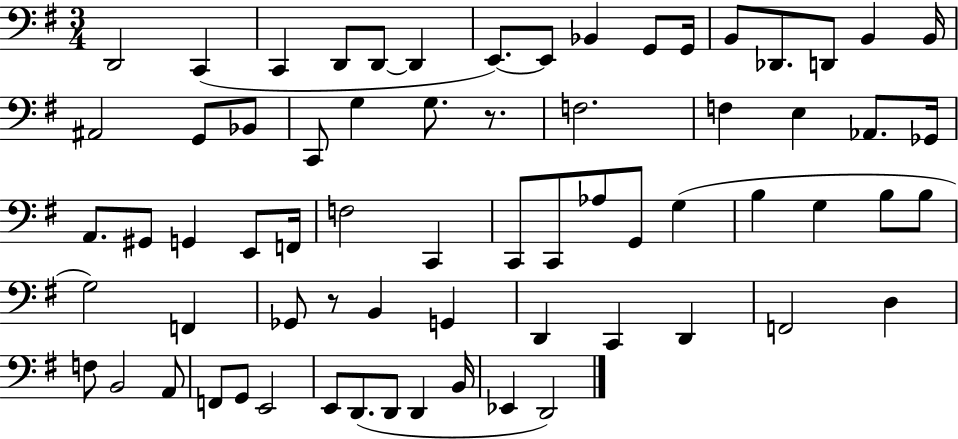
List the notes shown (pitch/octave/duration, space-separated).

D2/h C2/q C2/q D2/e D2/e D2/q E2/e. E2/e Bb2/q G2/e G2/s B2/e Db2/e. D2/e B2/q B2/s A#2/h G2/e Bb2/e C2/e G3/q G3/e. R/e. F3/h. F3/q E3/q Ab2/e. Gb2/s A2/e. G#2/e G2/q E2/e F2/s F3/h C2/q C2/e C2/e Ab3/e G2/e G3/q B3/q G3/q B3/e B3/e G3/h F2/q Gb2/e R/e B2/q G2/q D2/q C2/q D2/q F2/h D3/q F3/e B2/h A2/e F2/e G2/e E2/h E2/e D2/e. D2/e D2/q B2/s Eb2/q D2/h